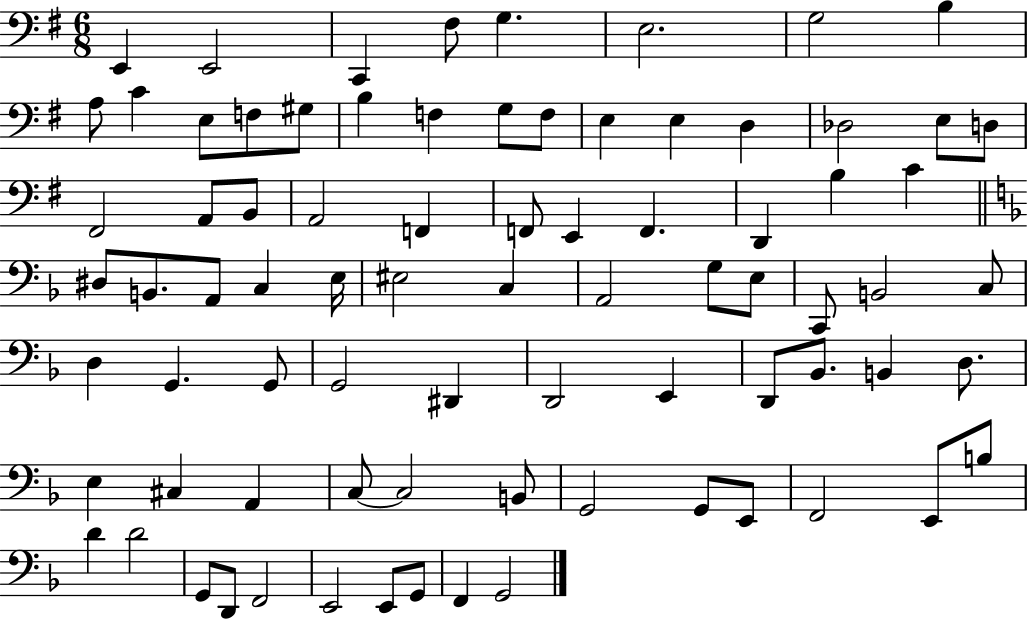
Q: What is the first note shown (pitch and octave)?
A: E2